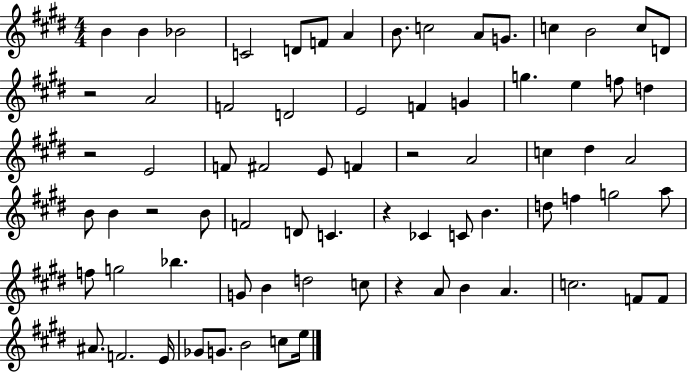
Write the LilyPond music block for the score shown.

{
  \clef treble
  \numericTimeSignature
  \time 4/4
  \key e \major
  b'4 b'4 bes'2 | c'2 d'8 f'8 a'4 | b'8. c''2 a'8 g'8. | c''4 b'2 c''8 d'8 | \break r2 a'2 | f'2 d'2 | e'2 f'4 g'4 | g''4. e''4 f''8 d''4 | \break r2 e'2 | f'8 fis'2 e'8 f'4 | r2 a'2 | c''4 dis''4 a'2 | \break b'8 b'4 r2 b'8 | f'2 d'8 c'4. | r4 ces'4 c'8 b'4. | d''8 f''4 g''2 a''8 | \break f''8 g''2 bes''4. | g'8 b'4 d''2 c''8 | r4 a'8 b'4 a'4. | c''2. f'8 f'8 | \break ais'8. f'2. e'16 | ges'8 g'8. b'2 c''8 e''16 | \bar "|."
}